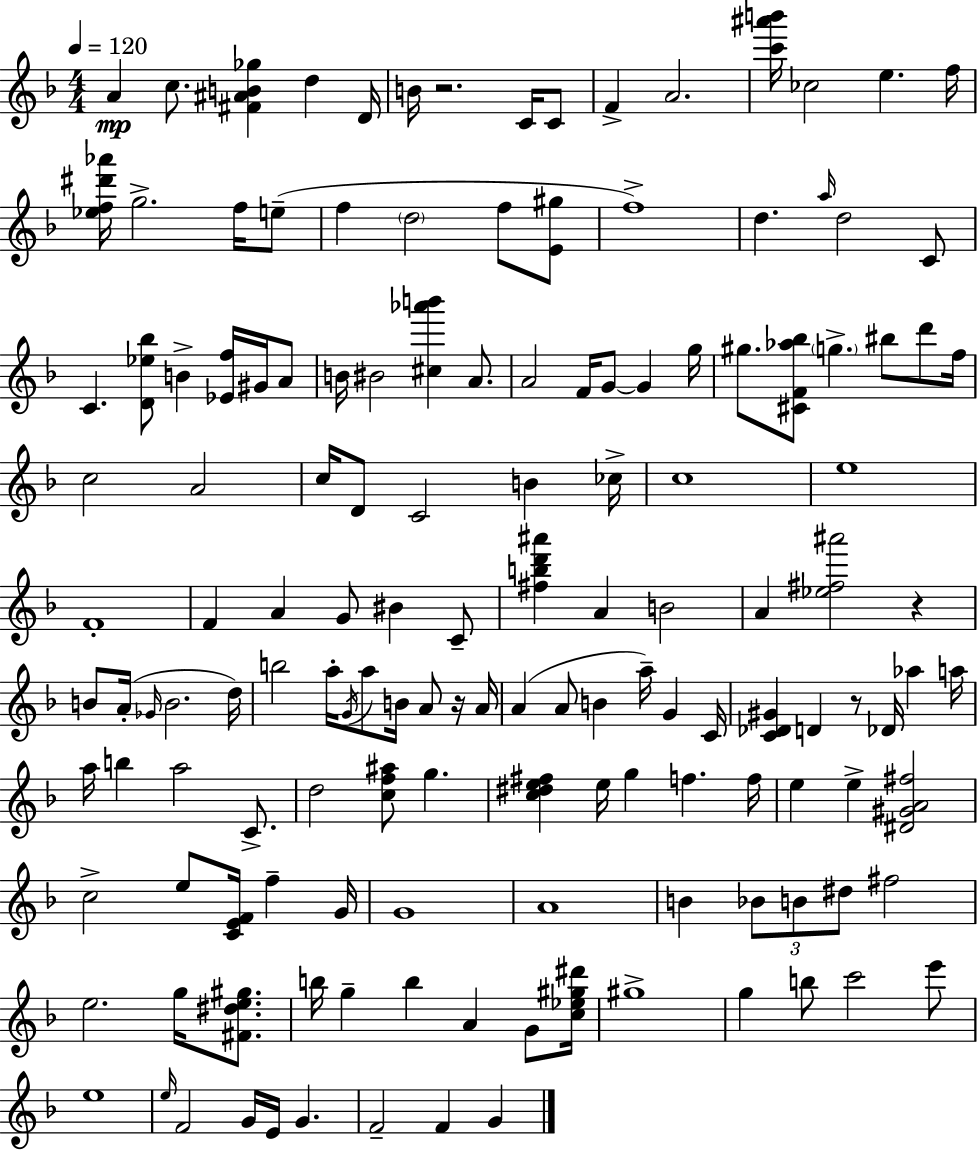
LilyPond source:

{
  \clef treble
  \numericTimeSignature
  \time 4/4
  \key f \major
  \tempo 4 = 120
  a'4\mp c''8. <fis' ais' b' ges''>4 d''4 d'16 | b'16 r2. c'16 c'8 | f'4-> a'2. | <c''' ais''' b'''>16 ces''2 e''4. f''16 | \break <ees'' f'' dis''' aes'''>16 g''2.-> f''16 e''8--( | f''4 \parenthesize d''2 f''8 <e' gis''>8 | f''1->) | d''4. \grace { a''16 } d''2 c'8 | \break c'4. <d' ees'' bes''>8 b'4-> <ees' f''>16 gis'16 a'8 | b'16 bis'2 <cis'' aes''' b'''>4 a'8. | a'2 f'16 g'8~ g'4 g''16 | gis''8. <cis' f' aes'' bes''>8 \parenthesize g''4.-> bis''8 d'''8 f''16 | \break c''2 a'2 | c''16 d'8 c'2 b'4 ces''16-> | c''1 | e''1 | \break f'1-. | f'4 a'4 g'8 bis'4 c'8-- | <fis'' b'' d''' ais'''>4 a'4 b'2 | a'4 <ees'' fis'' ais'''>2 r4 | \break b'8 a'16-.( \grace { ges'16 } b'2. d''16) | b''2 a''16-. \acciaccatura { g'16 } a''8 b'16 a'8 r16 a'16 | a'4( a'8 b'4 a''16--) g'4 c'16 | <c' des' gis'>4 d'4 r8 des'16 aes''4 a''16 | \break a''16 b''4 a''2 c'8.-> | d''2 <c'' f'' ais''>8 g''4. | <c'' dis'' e'' fis''>4 e''16 g''4 f''4. f''16 | e''4 e''4-> <dis' gis' a' fis''>2 | \break c''2-> e''8 <c' e' f'>16 f''4-- g'16 | g'1 | a'1 | b'4 \tuplet 3/2 { bes'8 b'8 dis''8 } fis''2 | \break e''2. g''16 <fis' dis'' e'' gis''>8. | b''16 g''4-- b''4 a'4 g'8 <c'' ees'' gis'' dis'''>16 | gis''1-> | g''4 b''8 c'''2 e'''8 | \break e''1 | \grace { e''16 } f'2 g'16 e'16 g'4. | f'2-- f'4 g'4 | \bar "|."
}